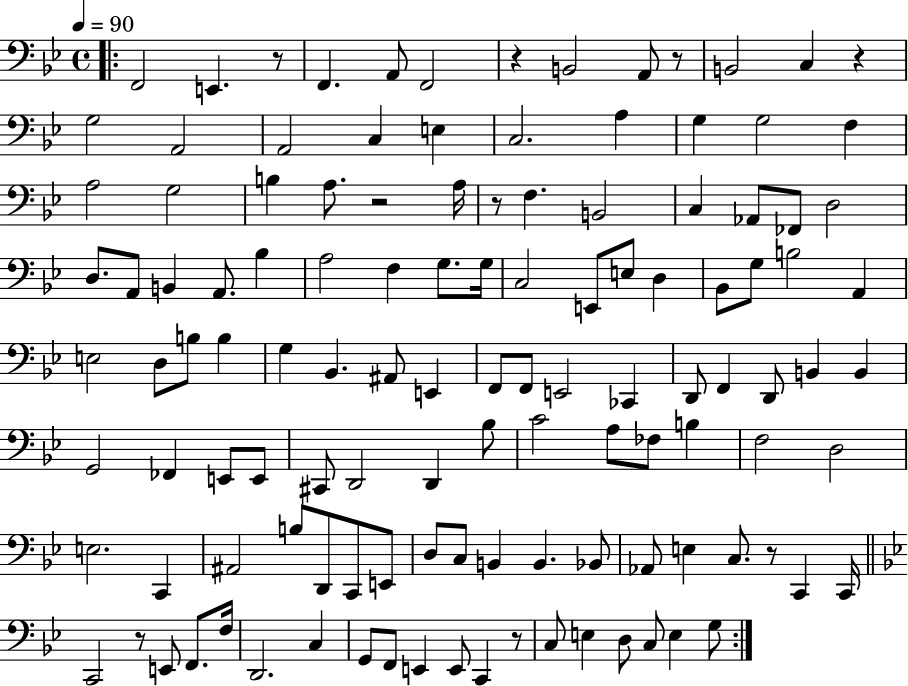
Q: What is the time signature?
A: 4/4